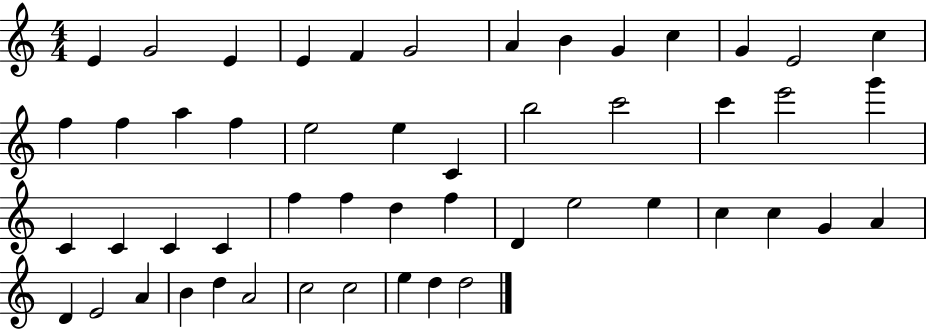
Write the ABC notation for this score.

X:1
T:
M:4/4
L:1/8
K:C
E2 G4 E2 | E2 F2 G4 | A2 B2 G2 c2 | G2 E4 c2 |
f2 f2 a2 f2 | e4 e2 C2 | b4 c'4 | c'2 e'4 g'2 |
C2 C2 C2 C2 | f2 f2 d2 f2 | D2 e4 e2 | c2 c2 G2 A2 |
D2 E4 A2 | B2 d2 A4 | c4 c4 | e2 d2 d4 |]